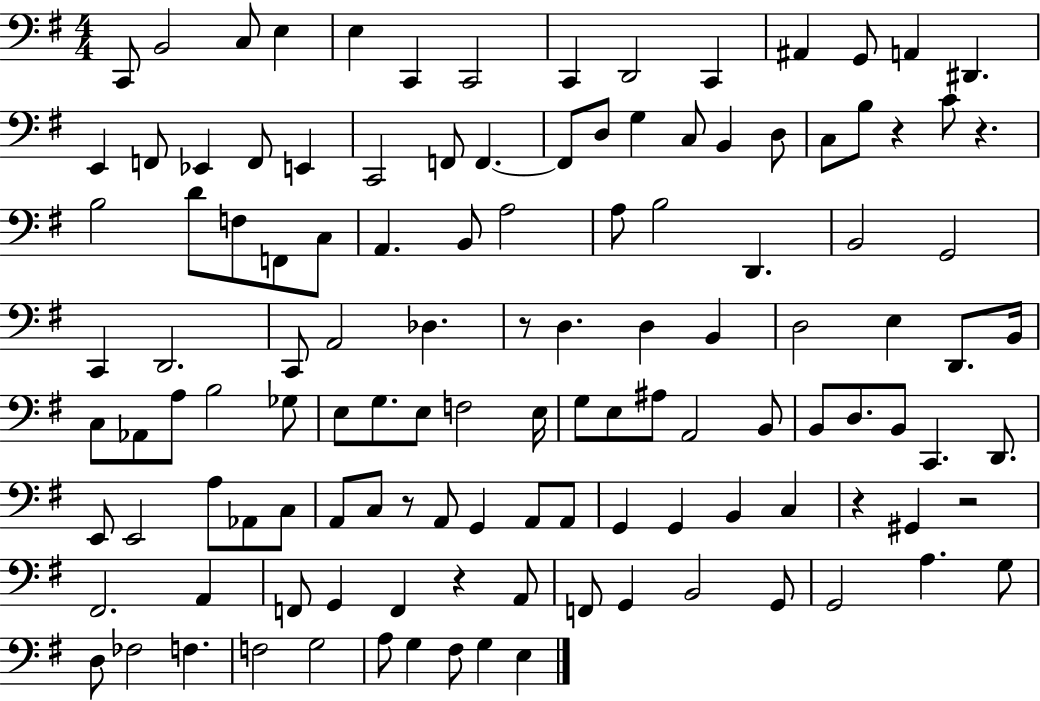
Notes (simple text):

C2/e B2/h C3/e E3/q E3/q C2/q C2/h C2/q D2/h C2/q A#2/q G2/e A2/q D#2/q. E2/q F2/e Eb2/q F2/e E2/q C2/h F2/e F2/q. F2/e D3/e G3/q C3/e B2/q D3/e C3/e B3/e R/q C4/e R/q. B3/h D4/e F3/e F2/e C3/e A2/q. B2/e A3/h A3/e B3/h D2/q. B2/h G2/h C2/q D2/h. C2/e A2/h Db3/q. R/e D3/q. D3/q B2/q D3/h E3/q D2/e. B2/s C3/e Ab2/e A3/e B3/h Gb3/e E3/e G3/e. E3/e F3/h E3/s G3/e E3/e A#3/e A2/h B2/e B2/e D3/e. B2/e C2/q. D2/e. E2/e E2/h A3/e Ab2/e C3/e A2/e C3/e R/e A2/e G2/q A2/e A2/e G2/q G2/q B2/q C3/q R/q G#2/q R/h F#2/h. A2/q F2/e G2/q F2/q R/q A2/e F2/e G2/q B2/h G2/e G2/h A3/q. G3/e D3/e Fb3/h F3/q. F3/h G3/h A3/e G3/q F#3/e G3/q E3/q